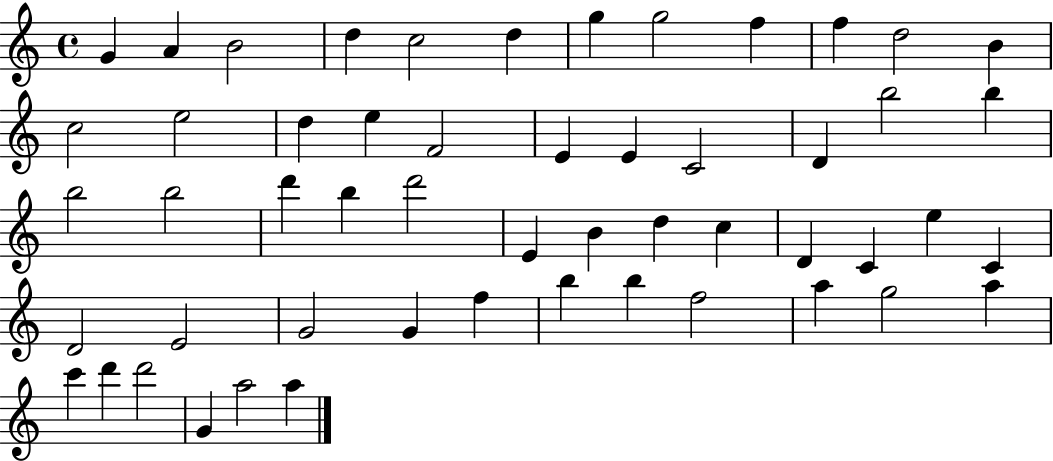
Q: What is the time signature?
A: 4/4